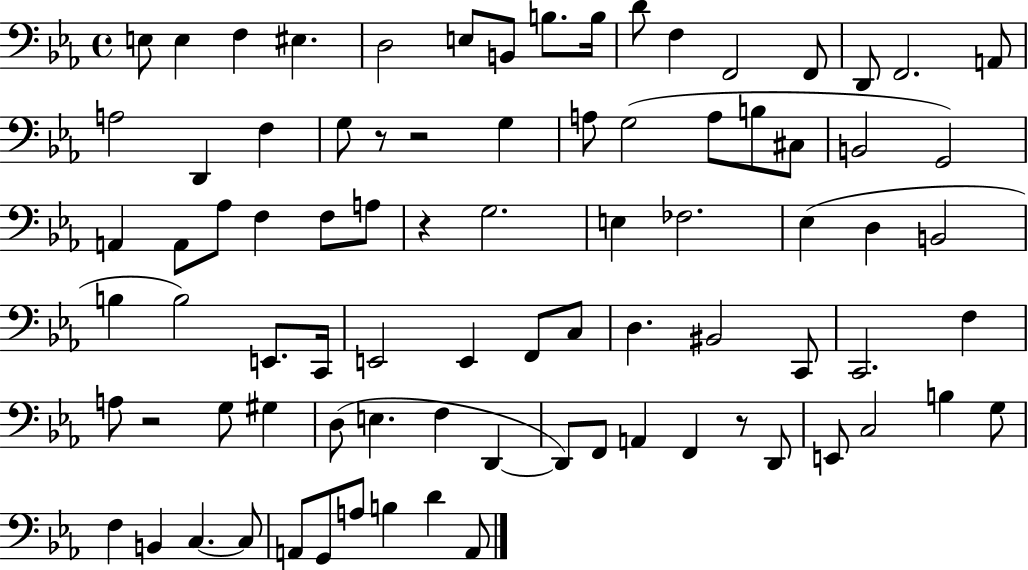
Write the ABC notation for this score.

X:1
T:
M:C
L:1/8
K:Eb clef=bass
=E, =E,2 F,2 ^E,3 | D,4 =E, =B,, =B,3/2 =B,/2 | D F,2 F,,4 F,, | D,, F,,6 =A,, |
=A,4 D,,2 F,2 | G, z z4 G,2 | =A, (G,4 =A, =B, ^C, | =B,,4 G,,4) |
=A,,2 =A,, _A, F,2 F, =A, | z2 G,6 | =E,2 _F,6 | (E,2 D,2 =B,,4 |
=B,2 =B,4) =E,,3/2 C,,/2 | =E,,4 =E,,2 F,, C, | D,3 ^B,,4 C,, | C,,6 F,2 |
=A, z4 G, ^G,2 | (D, =E,3 F,2 D,,2- | D,,) F,, =A,,2 F,,2 z D,, | =E,, C,4 =B,2 G, |
F,2 =B,,2 C,3- C, | =A,, G,, =A, =B,2 D2 =A,, |]